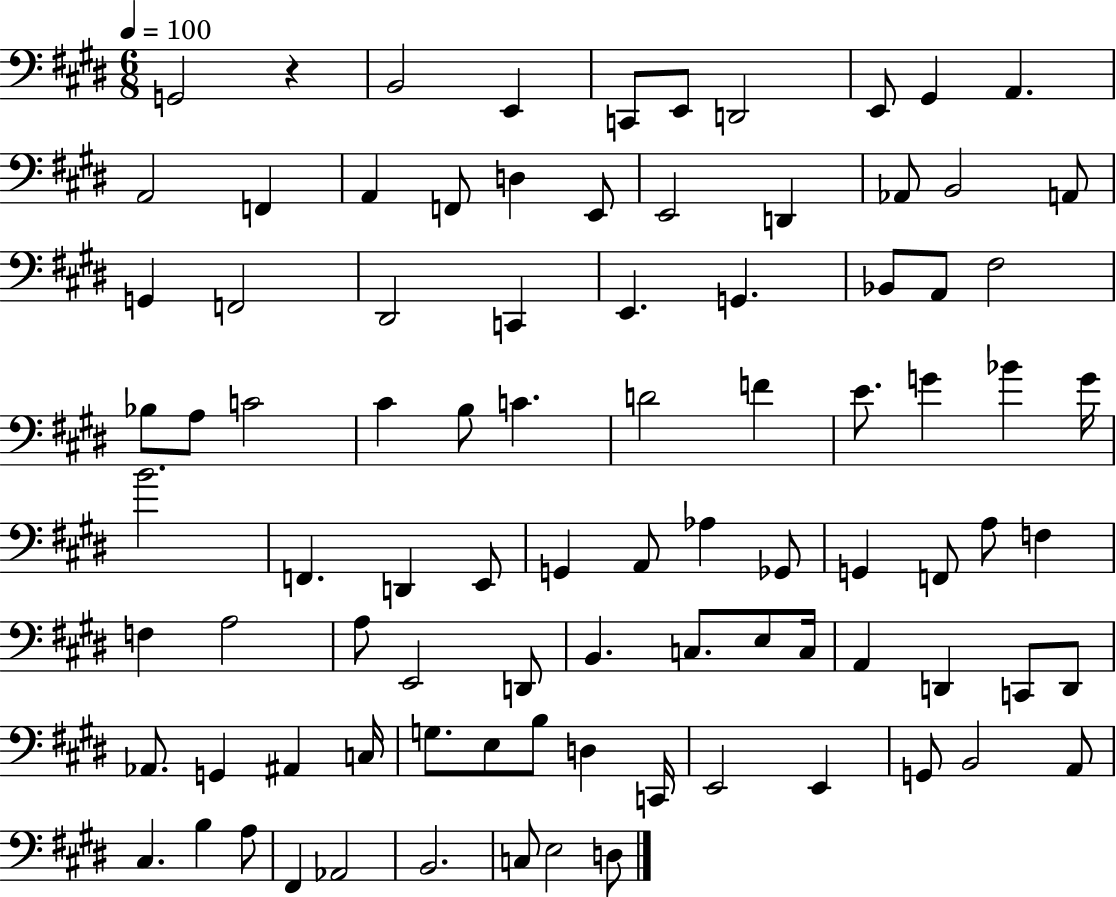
X:1
T:
M:6/8
L:1/8
Q:1/4=100
K:E clef=bass
=G,,4 z2 | B,,4 E,,2 | =C,, E,, =D,,4 | E,, G,,2 A,,3 |
A,,4 =F,,2 | A,,2 =F,, =D,2 E,, | E,,4 =D,,2 | _A,, B,,4 =A,, |
=G,,2 =F,,4 | D,,4 =C,,2 | E,,3 =G,,3 | _B,, A,, F,4 |
_B, A, =C4 | C2 B, =C3 | =D4 =F2 | E3/2 =G2 _B2 =G/2 |
B6 | =F,,3 =D,,2 E,, | =G,,2 A,, _A,2 _G,, | =G,,2 =F,, A, =F,2 |
=F,2 A,4 | A, E,,4 =D,, | B,,3 =C,3/2 E, =C,/2 | A,,2 =D,,2 =C,, =D,, |
_A,,3/2 =G,,2 ^A,,2 =C,/2 | =G,3/2 E, B, =D,2 =C,,/2 | E,,4 E,,2 | =G,, B,,4 A,, |
C,3 B,2 A, | F,,2 _A,,4 | B,,6 | =C, E,4 =D, |]